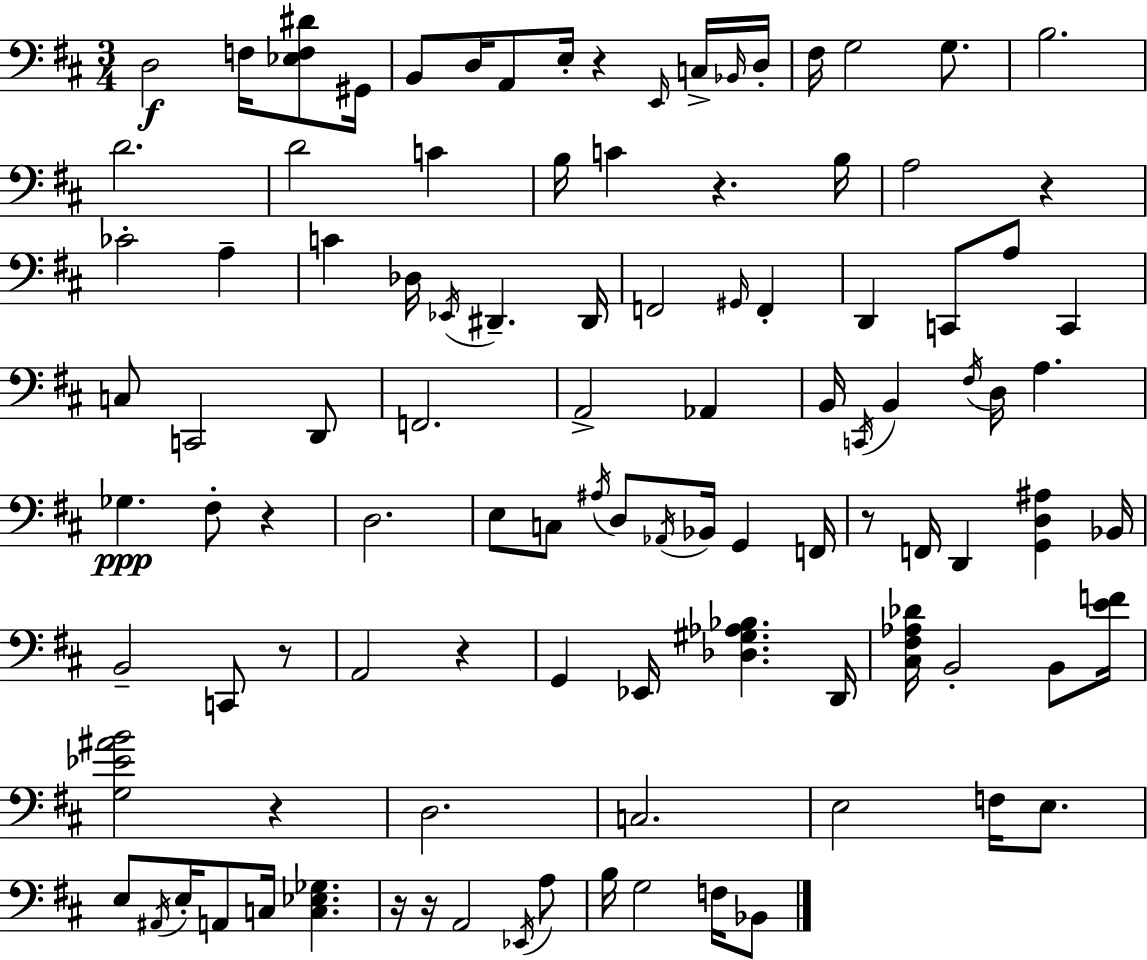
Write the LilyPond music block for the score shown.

{
  \clef bass
  \numericTimeSignature
  \time 3/4
  \key d \major
  d2\f f16 <ees f dis'>8 gis,16 | b,8 d16 a,8 e16-. r4 \grace { e,16 } c16-> \grace { bes,16 } d16-. | fis16 g2 g8. | b2. | \break d'2. | d'2 c'4 | b16 c'4 r4. b16 | a2 r4 | \break ces'2-. a4-- | c'4 des16 \acciaccatura { ees,16 } dis,4.-- dis,16 | f,2 \grace { gis,16 } f,4-. | d,4 c,8 a8 c,4 | \break c8 c,2 d,8 | f,2. | a,2-> aes,4 | b,16 \acciaccatura { c,16 } b,4 \acciaccatura { fis16 } d16 a4. | \break ges4.\ppp fis8-. r4 | d2. | e8 c8 \acciaccatura { ais16 } d8 \acciaccatura { aes,16 } bes,16 g,4 f,16 | r8 f,16 d,4 <g, d ais>4 bes,16 | \break b,2-- c,8 r8 | a,2 r4 | g,4 ees,16 <des gis aes bes>4. d,16 | <cis fis aes des'>16 b,2-. b,8 <e' f'>16 | \break <g ees' ais' b'>2 r4 | d2. | c2. | e2 f16 e8. | \break e8 \acciaccatura { ais,16 } e16-. a,8 c16 <c ees ges>4. | r16 r16 a,2 \acciaccatura { ees,16 } a8 | b16 g2 f16 bes,8 | \bar "|."
}